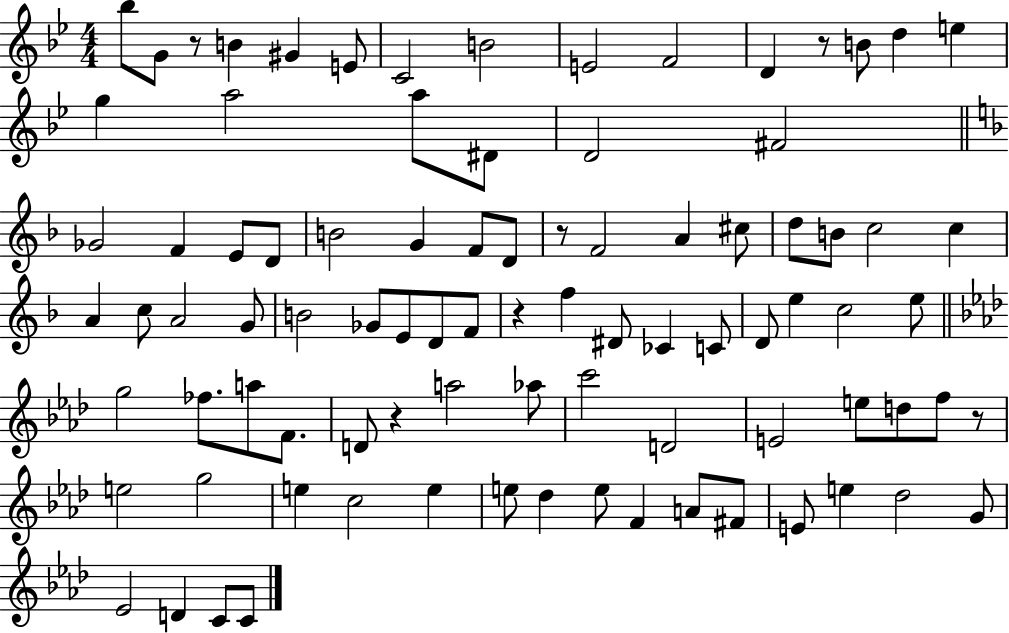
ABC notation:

X:1
T:
M:4/4
L:1/8
K:Bb
b G z =B2 ^G2 =E | C4 =B4 | =E4 F4 | D2 z =B d2 =e2 |
g2 a4 a ^D | D4 ^F4 ||
K:Dm
_G4 F2 E D | =B4 G2 F D | z F4 A2 ^c | d =B c4 c2 |
A2 c A4 G | =B4 _G E D F | z2 f2 ^D _C2 =C | D e2 c4 e ||
K:Ab
g4 _f3/2 =a =F3/2 | =D z2 =a4 _a | c'4 =D4 | =E4 =e =d f z |
=e4 g4 | =e2 c4 =e2 | =e d2 =e F2 =A ^F | =E =e2 d4 G |
E4 =D2 C C |]